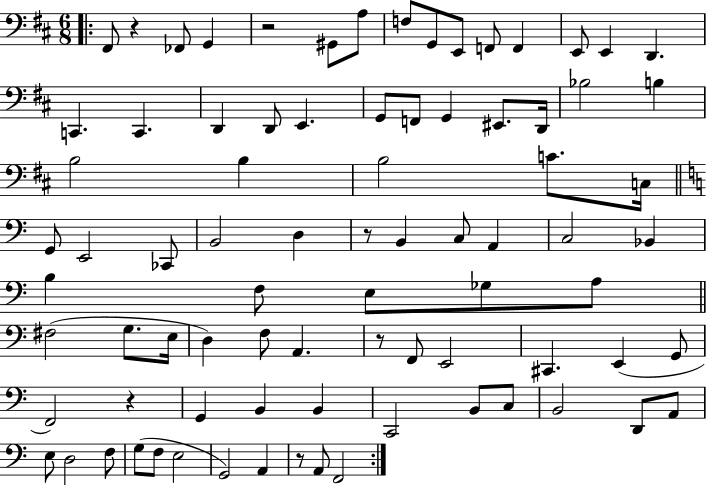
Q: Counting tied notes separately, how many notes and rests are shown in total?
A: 82